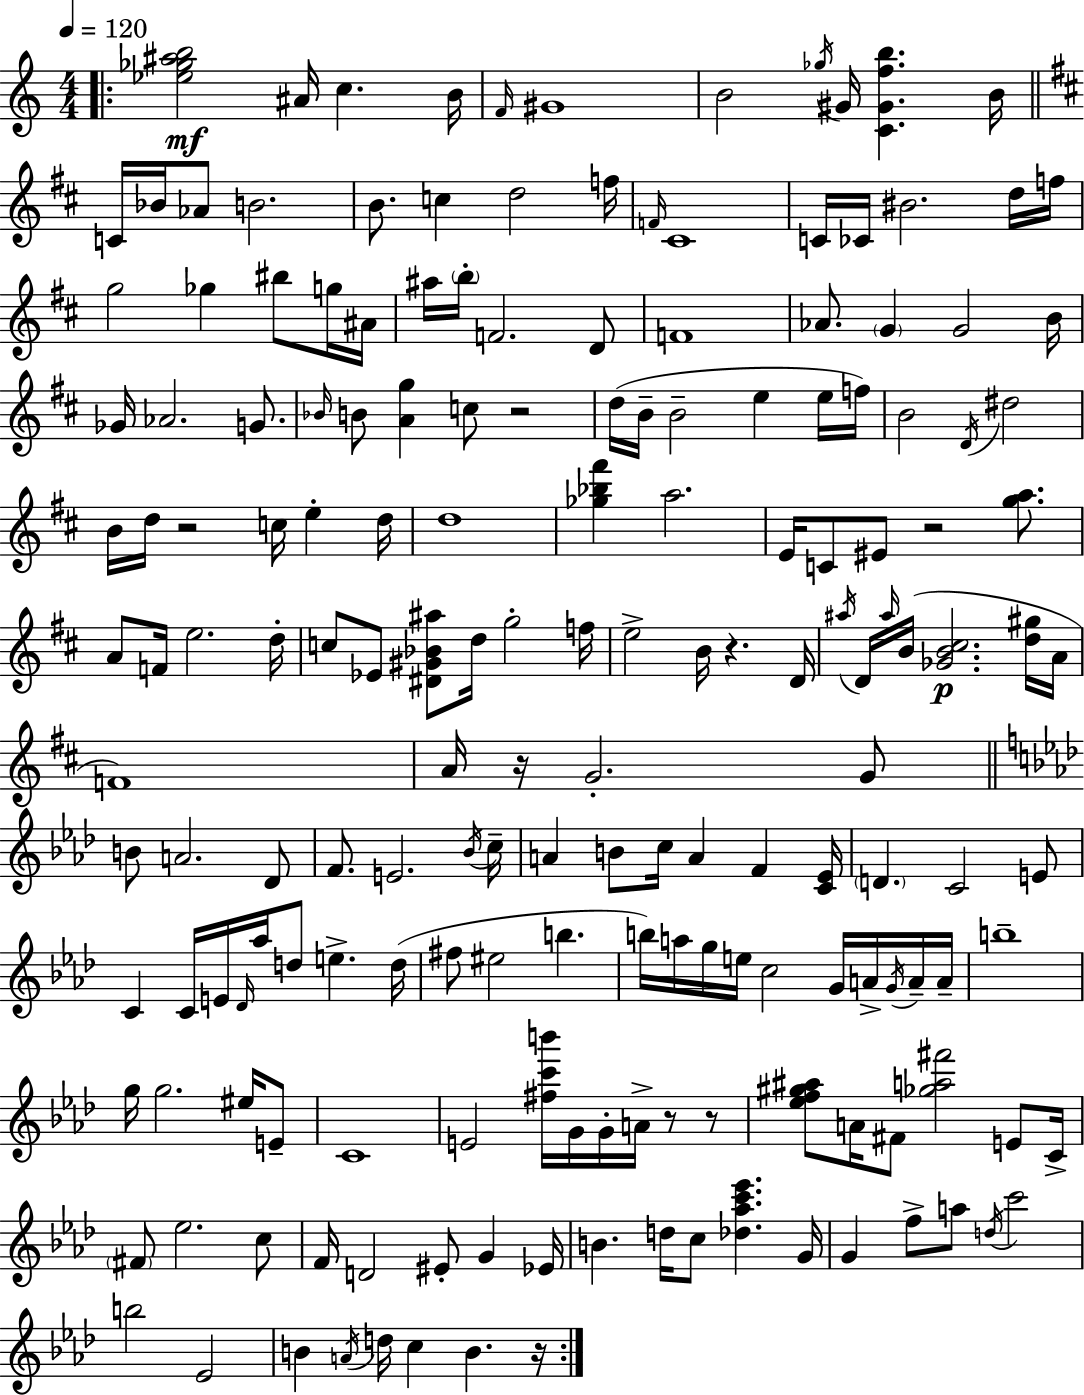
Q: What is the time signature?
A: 4/4